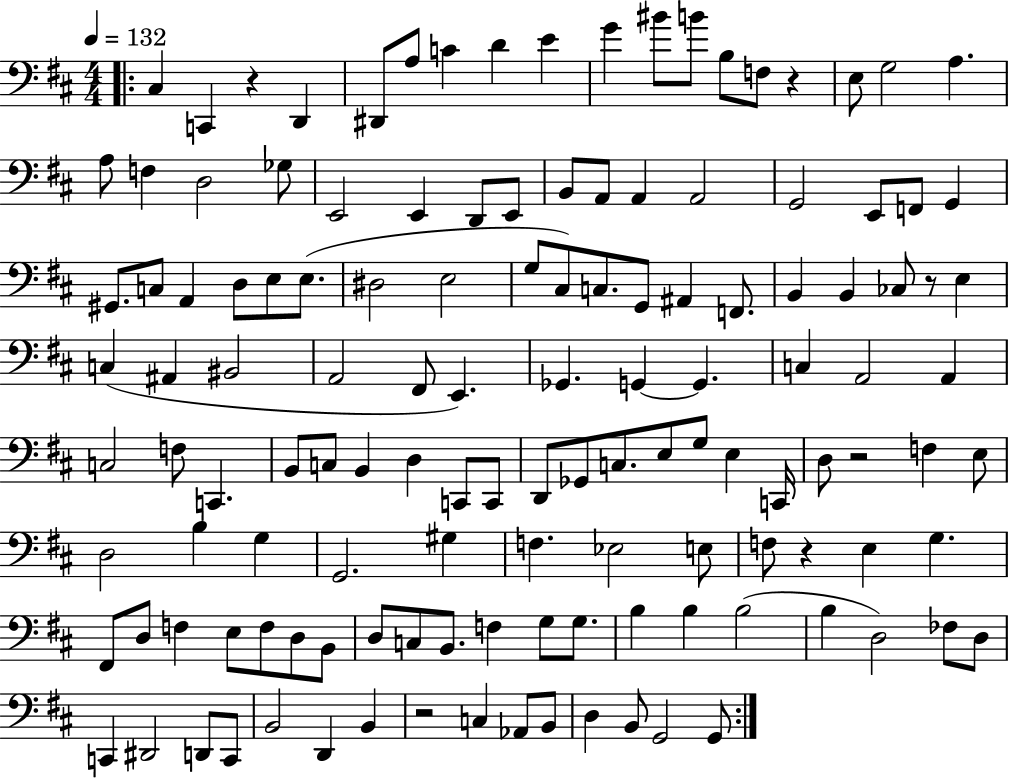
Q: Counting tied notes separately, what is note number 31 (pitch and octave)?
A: F2